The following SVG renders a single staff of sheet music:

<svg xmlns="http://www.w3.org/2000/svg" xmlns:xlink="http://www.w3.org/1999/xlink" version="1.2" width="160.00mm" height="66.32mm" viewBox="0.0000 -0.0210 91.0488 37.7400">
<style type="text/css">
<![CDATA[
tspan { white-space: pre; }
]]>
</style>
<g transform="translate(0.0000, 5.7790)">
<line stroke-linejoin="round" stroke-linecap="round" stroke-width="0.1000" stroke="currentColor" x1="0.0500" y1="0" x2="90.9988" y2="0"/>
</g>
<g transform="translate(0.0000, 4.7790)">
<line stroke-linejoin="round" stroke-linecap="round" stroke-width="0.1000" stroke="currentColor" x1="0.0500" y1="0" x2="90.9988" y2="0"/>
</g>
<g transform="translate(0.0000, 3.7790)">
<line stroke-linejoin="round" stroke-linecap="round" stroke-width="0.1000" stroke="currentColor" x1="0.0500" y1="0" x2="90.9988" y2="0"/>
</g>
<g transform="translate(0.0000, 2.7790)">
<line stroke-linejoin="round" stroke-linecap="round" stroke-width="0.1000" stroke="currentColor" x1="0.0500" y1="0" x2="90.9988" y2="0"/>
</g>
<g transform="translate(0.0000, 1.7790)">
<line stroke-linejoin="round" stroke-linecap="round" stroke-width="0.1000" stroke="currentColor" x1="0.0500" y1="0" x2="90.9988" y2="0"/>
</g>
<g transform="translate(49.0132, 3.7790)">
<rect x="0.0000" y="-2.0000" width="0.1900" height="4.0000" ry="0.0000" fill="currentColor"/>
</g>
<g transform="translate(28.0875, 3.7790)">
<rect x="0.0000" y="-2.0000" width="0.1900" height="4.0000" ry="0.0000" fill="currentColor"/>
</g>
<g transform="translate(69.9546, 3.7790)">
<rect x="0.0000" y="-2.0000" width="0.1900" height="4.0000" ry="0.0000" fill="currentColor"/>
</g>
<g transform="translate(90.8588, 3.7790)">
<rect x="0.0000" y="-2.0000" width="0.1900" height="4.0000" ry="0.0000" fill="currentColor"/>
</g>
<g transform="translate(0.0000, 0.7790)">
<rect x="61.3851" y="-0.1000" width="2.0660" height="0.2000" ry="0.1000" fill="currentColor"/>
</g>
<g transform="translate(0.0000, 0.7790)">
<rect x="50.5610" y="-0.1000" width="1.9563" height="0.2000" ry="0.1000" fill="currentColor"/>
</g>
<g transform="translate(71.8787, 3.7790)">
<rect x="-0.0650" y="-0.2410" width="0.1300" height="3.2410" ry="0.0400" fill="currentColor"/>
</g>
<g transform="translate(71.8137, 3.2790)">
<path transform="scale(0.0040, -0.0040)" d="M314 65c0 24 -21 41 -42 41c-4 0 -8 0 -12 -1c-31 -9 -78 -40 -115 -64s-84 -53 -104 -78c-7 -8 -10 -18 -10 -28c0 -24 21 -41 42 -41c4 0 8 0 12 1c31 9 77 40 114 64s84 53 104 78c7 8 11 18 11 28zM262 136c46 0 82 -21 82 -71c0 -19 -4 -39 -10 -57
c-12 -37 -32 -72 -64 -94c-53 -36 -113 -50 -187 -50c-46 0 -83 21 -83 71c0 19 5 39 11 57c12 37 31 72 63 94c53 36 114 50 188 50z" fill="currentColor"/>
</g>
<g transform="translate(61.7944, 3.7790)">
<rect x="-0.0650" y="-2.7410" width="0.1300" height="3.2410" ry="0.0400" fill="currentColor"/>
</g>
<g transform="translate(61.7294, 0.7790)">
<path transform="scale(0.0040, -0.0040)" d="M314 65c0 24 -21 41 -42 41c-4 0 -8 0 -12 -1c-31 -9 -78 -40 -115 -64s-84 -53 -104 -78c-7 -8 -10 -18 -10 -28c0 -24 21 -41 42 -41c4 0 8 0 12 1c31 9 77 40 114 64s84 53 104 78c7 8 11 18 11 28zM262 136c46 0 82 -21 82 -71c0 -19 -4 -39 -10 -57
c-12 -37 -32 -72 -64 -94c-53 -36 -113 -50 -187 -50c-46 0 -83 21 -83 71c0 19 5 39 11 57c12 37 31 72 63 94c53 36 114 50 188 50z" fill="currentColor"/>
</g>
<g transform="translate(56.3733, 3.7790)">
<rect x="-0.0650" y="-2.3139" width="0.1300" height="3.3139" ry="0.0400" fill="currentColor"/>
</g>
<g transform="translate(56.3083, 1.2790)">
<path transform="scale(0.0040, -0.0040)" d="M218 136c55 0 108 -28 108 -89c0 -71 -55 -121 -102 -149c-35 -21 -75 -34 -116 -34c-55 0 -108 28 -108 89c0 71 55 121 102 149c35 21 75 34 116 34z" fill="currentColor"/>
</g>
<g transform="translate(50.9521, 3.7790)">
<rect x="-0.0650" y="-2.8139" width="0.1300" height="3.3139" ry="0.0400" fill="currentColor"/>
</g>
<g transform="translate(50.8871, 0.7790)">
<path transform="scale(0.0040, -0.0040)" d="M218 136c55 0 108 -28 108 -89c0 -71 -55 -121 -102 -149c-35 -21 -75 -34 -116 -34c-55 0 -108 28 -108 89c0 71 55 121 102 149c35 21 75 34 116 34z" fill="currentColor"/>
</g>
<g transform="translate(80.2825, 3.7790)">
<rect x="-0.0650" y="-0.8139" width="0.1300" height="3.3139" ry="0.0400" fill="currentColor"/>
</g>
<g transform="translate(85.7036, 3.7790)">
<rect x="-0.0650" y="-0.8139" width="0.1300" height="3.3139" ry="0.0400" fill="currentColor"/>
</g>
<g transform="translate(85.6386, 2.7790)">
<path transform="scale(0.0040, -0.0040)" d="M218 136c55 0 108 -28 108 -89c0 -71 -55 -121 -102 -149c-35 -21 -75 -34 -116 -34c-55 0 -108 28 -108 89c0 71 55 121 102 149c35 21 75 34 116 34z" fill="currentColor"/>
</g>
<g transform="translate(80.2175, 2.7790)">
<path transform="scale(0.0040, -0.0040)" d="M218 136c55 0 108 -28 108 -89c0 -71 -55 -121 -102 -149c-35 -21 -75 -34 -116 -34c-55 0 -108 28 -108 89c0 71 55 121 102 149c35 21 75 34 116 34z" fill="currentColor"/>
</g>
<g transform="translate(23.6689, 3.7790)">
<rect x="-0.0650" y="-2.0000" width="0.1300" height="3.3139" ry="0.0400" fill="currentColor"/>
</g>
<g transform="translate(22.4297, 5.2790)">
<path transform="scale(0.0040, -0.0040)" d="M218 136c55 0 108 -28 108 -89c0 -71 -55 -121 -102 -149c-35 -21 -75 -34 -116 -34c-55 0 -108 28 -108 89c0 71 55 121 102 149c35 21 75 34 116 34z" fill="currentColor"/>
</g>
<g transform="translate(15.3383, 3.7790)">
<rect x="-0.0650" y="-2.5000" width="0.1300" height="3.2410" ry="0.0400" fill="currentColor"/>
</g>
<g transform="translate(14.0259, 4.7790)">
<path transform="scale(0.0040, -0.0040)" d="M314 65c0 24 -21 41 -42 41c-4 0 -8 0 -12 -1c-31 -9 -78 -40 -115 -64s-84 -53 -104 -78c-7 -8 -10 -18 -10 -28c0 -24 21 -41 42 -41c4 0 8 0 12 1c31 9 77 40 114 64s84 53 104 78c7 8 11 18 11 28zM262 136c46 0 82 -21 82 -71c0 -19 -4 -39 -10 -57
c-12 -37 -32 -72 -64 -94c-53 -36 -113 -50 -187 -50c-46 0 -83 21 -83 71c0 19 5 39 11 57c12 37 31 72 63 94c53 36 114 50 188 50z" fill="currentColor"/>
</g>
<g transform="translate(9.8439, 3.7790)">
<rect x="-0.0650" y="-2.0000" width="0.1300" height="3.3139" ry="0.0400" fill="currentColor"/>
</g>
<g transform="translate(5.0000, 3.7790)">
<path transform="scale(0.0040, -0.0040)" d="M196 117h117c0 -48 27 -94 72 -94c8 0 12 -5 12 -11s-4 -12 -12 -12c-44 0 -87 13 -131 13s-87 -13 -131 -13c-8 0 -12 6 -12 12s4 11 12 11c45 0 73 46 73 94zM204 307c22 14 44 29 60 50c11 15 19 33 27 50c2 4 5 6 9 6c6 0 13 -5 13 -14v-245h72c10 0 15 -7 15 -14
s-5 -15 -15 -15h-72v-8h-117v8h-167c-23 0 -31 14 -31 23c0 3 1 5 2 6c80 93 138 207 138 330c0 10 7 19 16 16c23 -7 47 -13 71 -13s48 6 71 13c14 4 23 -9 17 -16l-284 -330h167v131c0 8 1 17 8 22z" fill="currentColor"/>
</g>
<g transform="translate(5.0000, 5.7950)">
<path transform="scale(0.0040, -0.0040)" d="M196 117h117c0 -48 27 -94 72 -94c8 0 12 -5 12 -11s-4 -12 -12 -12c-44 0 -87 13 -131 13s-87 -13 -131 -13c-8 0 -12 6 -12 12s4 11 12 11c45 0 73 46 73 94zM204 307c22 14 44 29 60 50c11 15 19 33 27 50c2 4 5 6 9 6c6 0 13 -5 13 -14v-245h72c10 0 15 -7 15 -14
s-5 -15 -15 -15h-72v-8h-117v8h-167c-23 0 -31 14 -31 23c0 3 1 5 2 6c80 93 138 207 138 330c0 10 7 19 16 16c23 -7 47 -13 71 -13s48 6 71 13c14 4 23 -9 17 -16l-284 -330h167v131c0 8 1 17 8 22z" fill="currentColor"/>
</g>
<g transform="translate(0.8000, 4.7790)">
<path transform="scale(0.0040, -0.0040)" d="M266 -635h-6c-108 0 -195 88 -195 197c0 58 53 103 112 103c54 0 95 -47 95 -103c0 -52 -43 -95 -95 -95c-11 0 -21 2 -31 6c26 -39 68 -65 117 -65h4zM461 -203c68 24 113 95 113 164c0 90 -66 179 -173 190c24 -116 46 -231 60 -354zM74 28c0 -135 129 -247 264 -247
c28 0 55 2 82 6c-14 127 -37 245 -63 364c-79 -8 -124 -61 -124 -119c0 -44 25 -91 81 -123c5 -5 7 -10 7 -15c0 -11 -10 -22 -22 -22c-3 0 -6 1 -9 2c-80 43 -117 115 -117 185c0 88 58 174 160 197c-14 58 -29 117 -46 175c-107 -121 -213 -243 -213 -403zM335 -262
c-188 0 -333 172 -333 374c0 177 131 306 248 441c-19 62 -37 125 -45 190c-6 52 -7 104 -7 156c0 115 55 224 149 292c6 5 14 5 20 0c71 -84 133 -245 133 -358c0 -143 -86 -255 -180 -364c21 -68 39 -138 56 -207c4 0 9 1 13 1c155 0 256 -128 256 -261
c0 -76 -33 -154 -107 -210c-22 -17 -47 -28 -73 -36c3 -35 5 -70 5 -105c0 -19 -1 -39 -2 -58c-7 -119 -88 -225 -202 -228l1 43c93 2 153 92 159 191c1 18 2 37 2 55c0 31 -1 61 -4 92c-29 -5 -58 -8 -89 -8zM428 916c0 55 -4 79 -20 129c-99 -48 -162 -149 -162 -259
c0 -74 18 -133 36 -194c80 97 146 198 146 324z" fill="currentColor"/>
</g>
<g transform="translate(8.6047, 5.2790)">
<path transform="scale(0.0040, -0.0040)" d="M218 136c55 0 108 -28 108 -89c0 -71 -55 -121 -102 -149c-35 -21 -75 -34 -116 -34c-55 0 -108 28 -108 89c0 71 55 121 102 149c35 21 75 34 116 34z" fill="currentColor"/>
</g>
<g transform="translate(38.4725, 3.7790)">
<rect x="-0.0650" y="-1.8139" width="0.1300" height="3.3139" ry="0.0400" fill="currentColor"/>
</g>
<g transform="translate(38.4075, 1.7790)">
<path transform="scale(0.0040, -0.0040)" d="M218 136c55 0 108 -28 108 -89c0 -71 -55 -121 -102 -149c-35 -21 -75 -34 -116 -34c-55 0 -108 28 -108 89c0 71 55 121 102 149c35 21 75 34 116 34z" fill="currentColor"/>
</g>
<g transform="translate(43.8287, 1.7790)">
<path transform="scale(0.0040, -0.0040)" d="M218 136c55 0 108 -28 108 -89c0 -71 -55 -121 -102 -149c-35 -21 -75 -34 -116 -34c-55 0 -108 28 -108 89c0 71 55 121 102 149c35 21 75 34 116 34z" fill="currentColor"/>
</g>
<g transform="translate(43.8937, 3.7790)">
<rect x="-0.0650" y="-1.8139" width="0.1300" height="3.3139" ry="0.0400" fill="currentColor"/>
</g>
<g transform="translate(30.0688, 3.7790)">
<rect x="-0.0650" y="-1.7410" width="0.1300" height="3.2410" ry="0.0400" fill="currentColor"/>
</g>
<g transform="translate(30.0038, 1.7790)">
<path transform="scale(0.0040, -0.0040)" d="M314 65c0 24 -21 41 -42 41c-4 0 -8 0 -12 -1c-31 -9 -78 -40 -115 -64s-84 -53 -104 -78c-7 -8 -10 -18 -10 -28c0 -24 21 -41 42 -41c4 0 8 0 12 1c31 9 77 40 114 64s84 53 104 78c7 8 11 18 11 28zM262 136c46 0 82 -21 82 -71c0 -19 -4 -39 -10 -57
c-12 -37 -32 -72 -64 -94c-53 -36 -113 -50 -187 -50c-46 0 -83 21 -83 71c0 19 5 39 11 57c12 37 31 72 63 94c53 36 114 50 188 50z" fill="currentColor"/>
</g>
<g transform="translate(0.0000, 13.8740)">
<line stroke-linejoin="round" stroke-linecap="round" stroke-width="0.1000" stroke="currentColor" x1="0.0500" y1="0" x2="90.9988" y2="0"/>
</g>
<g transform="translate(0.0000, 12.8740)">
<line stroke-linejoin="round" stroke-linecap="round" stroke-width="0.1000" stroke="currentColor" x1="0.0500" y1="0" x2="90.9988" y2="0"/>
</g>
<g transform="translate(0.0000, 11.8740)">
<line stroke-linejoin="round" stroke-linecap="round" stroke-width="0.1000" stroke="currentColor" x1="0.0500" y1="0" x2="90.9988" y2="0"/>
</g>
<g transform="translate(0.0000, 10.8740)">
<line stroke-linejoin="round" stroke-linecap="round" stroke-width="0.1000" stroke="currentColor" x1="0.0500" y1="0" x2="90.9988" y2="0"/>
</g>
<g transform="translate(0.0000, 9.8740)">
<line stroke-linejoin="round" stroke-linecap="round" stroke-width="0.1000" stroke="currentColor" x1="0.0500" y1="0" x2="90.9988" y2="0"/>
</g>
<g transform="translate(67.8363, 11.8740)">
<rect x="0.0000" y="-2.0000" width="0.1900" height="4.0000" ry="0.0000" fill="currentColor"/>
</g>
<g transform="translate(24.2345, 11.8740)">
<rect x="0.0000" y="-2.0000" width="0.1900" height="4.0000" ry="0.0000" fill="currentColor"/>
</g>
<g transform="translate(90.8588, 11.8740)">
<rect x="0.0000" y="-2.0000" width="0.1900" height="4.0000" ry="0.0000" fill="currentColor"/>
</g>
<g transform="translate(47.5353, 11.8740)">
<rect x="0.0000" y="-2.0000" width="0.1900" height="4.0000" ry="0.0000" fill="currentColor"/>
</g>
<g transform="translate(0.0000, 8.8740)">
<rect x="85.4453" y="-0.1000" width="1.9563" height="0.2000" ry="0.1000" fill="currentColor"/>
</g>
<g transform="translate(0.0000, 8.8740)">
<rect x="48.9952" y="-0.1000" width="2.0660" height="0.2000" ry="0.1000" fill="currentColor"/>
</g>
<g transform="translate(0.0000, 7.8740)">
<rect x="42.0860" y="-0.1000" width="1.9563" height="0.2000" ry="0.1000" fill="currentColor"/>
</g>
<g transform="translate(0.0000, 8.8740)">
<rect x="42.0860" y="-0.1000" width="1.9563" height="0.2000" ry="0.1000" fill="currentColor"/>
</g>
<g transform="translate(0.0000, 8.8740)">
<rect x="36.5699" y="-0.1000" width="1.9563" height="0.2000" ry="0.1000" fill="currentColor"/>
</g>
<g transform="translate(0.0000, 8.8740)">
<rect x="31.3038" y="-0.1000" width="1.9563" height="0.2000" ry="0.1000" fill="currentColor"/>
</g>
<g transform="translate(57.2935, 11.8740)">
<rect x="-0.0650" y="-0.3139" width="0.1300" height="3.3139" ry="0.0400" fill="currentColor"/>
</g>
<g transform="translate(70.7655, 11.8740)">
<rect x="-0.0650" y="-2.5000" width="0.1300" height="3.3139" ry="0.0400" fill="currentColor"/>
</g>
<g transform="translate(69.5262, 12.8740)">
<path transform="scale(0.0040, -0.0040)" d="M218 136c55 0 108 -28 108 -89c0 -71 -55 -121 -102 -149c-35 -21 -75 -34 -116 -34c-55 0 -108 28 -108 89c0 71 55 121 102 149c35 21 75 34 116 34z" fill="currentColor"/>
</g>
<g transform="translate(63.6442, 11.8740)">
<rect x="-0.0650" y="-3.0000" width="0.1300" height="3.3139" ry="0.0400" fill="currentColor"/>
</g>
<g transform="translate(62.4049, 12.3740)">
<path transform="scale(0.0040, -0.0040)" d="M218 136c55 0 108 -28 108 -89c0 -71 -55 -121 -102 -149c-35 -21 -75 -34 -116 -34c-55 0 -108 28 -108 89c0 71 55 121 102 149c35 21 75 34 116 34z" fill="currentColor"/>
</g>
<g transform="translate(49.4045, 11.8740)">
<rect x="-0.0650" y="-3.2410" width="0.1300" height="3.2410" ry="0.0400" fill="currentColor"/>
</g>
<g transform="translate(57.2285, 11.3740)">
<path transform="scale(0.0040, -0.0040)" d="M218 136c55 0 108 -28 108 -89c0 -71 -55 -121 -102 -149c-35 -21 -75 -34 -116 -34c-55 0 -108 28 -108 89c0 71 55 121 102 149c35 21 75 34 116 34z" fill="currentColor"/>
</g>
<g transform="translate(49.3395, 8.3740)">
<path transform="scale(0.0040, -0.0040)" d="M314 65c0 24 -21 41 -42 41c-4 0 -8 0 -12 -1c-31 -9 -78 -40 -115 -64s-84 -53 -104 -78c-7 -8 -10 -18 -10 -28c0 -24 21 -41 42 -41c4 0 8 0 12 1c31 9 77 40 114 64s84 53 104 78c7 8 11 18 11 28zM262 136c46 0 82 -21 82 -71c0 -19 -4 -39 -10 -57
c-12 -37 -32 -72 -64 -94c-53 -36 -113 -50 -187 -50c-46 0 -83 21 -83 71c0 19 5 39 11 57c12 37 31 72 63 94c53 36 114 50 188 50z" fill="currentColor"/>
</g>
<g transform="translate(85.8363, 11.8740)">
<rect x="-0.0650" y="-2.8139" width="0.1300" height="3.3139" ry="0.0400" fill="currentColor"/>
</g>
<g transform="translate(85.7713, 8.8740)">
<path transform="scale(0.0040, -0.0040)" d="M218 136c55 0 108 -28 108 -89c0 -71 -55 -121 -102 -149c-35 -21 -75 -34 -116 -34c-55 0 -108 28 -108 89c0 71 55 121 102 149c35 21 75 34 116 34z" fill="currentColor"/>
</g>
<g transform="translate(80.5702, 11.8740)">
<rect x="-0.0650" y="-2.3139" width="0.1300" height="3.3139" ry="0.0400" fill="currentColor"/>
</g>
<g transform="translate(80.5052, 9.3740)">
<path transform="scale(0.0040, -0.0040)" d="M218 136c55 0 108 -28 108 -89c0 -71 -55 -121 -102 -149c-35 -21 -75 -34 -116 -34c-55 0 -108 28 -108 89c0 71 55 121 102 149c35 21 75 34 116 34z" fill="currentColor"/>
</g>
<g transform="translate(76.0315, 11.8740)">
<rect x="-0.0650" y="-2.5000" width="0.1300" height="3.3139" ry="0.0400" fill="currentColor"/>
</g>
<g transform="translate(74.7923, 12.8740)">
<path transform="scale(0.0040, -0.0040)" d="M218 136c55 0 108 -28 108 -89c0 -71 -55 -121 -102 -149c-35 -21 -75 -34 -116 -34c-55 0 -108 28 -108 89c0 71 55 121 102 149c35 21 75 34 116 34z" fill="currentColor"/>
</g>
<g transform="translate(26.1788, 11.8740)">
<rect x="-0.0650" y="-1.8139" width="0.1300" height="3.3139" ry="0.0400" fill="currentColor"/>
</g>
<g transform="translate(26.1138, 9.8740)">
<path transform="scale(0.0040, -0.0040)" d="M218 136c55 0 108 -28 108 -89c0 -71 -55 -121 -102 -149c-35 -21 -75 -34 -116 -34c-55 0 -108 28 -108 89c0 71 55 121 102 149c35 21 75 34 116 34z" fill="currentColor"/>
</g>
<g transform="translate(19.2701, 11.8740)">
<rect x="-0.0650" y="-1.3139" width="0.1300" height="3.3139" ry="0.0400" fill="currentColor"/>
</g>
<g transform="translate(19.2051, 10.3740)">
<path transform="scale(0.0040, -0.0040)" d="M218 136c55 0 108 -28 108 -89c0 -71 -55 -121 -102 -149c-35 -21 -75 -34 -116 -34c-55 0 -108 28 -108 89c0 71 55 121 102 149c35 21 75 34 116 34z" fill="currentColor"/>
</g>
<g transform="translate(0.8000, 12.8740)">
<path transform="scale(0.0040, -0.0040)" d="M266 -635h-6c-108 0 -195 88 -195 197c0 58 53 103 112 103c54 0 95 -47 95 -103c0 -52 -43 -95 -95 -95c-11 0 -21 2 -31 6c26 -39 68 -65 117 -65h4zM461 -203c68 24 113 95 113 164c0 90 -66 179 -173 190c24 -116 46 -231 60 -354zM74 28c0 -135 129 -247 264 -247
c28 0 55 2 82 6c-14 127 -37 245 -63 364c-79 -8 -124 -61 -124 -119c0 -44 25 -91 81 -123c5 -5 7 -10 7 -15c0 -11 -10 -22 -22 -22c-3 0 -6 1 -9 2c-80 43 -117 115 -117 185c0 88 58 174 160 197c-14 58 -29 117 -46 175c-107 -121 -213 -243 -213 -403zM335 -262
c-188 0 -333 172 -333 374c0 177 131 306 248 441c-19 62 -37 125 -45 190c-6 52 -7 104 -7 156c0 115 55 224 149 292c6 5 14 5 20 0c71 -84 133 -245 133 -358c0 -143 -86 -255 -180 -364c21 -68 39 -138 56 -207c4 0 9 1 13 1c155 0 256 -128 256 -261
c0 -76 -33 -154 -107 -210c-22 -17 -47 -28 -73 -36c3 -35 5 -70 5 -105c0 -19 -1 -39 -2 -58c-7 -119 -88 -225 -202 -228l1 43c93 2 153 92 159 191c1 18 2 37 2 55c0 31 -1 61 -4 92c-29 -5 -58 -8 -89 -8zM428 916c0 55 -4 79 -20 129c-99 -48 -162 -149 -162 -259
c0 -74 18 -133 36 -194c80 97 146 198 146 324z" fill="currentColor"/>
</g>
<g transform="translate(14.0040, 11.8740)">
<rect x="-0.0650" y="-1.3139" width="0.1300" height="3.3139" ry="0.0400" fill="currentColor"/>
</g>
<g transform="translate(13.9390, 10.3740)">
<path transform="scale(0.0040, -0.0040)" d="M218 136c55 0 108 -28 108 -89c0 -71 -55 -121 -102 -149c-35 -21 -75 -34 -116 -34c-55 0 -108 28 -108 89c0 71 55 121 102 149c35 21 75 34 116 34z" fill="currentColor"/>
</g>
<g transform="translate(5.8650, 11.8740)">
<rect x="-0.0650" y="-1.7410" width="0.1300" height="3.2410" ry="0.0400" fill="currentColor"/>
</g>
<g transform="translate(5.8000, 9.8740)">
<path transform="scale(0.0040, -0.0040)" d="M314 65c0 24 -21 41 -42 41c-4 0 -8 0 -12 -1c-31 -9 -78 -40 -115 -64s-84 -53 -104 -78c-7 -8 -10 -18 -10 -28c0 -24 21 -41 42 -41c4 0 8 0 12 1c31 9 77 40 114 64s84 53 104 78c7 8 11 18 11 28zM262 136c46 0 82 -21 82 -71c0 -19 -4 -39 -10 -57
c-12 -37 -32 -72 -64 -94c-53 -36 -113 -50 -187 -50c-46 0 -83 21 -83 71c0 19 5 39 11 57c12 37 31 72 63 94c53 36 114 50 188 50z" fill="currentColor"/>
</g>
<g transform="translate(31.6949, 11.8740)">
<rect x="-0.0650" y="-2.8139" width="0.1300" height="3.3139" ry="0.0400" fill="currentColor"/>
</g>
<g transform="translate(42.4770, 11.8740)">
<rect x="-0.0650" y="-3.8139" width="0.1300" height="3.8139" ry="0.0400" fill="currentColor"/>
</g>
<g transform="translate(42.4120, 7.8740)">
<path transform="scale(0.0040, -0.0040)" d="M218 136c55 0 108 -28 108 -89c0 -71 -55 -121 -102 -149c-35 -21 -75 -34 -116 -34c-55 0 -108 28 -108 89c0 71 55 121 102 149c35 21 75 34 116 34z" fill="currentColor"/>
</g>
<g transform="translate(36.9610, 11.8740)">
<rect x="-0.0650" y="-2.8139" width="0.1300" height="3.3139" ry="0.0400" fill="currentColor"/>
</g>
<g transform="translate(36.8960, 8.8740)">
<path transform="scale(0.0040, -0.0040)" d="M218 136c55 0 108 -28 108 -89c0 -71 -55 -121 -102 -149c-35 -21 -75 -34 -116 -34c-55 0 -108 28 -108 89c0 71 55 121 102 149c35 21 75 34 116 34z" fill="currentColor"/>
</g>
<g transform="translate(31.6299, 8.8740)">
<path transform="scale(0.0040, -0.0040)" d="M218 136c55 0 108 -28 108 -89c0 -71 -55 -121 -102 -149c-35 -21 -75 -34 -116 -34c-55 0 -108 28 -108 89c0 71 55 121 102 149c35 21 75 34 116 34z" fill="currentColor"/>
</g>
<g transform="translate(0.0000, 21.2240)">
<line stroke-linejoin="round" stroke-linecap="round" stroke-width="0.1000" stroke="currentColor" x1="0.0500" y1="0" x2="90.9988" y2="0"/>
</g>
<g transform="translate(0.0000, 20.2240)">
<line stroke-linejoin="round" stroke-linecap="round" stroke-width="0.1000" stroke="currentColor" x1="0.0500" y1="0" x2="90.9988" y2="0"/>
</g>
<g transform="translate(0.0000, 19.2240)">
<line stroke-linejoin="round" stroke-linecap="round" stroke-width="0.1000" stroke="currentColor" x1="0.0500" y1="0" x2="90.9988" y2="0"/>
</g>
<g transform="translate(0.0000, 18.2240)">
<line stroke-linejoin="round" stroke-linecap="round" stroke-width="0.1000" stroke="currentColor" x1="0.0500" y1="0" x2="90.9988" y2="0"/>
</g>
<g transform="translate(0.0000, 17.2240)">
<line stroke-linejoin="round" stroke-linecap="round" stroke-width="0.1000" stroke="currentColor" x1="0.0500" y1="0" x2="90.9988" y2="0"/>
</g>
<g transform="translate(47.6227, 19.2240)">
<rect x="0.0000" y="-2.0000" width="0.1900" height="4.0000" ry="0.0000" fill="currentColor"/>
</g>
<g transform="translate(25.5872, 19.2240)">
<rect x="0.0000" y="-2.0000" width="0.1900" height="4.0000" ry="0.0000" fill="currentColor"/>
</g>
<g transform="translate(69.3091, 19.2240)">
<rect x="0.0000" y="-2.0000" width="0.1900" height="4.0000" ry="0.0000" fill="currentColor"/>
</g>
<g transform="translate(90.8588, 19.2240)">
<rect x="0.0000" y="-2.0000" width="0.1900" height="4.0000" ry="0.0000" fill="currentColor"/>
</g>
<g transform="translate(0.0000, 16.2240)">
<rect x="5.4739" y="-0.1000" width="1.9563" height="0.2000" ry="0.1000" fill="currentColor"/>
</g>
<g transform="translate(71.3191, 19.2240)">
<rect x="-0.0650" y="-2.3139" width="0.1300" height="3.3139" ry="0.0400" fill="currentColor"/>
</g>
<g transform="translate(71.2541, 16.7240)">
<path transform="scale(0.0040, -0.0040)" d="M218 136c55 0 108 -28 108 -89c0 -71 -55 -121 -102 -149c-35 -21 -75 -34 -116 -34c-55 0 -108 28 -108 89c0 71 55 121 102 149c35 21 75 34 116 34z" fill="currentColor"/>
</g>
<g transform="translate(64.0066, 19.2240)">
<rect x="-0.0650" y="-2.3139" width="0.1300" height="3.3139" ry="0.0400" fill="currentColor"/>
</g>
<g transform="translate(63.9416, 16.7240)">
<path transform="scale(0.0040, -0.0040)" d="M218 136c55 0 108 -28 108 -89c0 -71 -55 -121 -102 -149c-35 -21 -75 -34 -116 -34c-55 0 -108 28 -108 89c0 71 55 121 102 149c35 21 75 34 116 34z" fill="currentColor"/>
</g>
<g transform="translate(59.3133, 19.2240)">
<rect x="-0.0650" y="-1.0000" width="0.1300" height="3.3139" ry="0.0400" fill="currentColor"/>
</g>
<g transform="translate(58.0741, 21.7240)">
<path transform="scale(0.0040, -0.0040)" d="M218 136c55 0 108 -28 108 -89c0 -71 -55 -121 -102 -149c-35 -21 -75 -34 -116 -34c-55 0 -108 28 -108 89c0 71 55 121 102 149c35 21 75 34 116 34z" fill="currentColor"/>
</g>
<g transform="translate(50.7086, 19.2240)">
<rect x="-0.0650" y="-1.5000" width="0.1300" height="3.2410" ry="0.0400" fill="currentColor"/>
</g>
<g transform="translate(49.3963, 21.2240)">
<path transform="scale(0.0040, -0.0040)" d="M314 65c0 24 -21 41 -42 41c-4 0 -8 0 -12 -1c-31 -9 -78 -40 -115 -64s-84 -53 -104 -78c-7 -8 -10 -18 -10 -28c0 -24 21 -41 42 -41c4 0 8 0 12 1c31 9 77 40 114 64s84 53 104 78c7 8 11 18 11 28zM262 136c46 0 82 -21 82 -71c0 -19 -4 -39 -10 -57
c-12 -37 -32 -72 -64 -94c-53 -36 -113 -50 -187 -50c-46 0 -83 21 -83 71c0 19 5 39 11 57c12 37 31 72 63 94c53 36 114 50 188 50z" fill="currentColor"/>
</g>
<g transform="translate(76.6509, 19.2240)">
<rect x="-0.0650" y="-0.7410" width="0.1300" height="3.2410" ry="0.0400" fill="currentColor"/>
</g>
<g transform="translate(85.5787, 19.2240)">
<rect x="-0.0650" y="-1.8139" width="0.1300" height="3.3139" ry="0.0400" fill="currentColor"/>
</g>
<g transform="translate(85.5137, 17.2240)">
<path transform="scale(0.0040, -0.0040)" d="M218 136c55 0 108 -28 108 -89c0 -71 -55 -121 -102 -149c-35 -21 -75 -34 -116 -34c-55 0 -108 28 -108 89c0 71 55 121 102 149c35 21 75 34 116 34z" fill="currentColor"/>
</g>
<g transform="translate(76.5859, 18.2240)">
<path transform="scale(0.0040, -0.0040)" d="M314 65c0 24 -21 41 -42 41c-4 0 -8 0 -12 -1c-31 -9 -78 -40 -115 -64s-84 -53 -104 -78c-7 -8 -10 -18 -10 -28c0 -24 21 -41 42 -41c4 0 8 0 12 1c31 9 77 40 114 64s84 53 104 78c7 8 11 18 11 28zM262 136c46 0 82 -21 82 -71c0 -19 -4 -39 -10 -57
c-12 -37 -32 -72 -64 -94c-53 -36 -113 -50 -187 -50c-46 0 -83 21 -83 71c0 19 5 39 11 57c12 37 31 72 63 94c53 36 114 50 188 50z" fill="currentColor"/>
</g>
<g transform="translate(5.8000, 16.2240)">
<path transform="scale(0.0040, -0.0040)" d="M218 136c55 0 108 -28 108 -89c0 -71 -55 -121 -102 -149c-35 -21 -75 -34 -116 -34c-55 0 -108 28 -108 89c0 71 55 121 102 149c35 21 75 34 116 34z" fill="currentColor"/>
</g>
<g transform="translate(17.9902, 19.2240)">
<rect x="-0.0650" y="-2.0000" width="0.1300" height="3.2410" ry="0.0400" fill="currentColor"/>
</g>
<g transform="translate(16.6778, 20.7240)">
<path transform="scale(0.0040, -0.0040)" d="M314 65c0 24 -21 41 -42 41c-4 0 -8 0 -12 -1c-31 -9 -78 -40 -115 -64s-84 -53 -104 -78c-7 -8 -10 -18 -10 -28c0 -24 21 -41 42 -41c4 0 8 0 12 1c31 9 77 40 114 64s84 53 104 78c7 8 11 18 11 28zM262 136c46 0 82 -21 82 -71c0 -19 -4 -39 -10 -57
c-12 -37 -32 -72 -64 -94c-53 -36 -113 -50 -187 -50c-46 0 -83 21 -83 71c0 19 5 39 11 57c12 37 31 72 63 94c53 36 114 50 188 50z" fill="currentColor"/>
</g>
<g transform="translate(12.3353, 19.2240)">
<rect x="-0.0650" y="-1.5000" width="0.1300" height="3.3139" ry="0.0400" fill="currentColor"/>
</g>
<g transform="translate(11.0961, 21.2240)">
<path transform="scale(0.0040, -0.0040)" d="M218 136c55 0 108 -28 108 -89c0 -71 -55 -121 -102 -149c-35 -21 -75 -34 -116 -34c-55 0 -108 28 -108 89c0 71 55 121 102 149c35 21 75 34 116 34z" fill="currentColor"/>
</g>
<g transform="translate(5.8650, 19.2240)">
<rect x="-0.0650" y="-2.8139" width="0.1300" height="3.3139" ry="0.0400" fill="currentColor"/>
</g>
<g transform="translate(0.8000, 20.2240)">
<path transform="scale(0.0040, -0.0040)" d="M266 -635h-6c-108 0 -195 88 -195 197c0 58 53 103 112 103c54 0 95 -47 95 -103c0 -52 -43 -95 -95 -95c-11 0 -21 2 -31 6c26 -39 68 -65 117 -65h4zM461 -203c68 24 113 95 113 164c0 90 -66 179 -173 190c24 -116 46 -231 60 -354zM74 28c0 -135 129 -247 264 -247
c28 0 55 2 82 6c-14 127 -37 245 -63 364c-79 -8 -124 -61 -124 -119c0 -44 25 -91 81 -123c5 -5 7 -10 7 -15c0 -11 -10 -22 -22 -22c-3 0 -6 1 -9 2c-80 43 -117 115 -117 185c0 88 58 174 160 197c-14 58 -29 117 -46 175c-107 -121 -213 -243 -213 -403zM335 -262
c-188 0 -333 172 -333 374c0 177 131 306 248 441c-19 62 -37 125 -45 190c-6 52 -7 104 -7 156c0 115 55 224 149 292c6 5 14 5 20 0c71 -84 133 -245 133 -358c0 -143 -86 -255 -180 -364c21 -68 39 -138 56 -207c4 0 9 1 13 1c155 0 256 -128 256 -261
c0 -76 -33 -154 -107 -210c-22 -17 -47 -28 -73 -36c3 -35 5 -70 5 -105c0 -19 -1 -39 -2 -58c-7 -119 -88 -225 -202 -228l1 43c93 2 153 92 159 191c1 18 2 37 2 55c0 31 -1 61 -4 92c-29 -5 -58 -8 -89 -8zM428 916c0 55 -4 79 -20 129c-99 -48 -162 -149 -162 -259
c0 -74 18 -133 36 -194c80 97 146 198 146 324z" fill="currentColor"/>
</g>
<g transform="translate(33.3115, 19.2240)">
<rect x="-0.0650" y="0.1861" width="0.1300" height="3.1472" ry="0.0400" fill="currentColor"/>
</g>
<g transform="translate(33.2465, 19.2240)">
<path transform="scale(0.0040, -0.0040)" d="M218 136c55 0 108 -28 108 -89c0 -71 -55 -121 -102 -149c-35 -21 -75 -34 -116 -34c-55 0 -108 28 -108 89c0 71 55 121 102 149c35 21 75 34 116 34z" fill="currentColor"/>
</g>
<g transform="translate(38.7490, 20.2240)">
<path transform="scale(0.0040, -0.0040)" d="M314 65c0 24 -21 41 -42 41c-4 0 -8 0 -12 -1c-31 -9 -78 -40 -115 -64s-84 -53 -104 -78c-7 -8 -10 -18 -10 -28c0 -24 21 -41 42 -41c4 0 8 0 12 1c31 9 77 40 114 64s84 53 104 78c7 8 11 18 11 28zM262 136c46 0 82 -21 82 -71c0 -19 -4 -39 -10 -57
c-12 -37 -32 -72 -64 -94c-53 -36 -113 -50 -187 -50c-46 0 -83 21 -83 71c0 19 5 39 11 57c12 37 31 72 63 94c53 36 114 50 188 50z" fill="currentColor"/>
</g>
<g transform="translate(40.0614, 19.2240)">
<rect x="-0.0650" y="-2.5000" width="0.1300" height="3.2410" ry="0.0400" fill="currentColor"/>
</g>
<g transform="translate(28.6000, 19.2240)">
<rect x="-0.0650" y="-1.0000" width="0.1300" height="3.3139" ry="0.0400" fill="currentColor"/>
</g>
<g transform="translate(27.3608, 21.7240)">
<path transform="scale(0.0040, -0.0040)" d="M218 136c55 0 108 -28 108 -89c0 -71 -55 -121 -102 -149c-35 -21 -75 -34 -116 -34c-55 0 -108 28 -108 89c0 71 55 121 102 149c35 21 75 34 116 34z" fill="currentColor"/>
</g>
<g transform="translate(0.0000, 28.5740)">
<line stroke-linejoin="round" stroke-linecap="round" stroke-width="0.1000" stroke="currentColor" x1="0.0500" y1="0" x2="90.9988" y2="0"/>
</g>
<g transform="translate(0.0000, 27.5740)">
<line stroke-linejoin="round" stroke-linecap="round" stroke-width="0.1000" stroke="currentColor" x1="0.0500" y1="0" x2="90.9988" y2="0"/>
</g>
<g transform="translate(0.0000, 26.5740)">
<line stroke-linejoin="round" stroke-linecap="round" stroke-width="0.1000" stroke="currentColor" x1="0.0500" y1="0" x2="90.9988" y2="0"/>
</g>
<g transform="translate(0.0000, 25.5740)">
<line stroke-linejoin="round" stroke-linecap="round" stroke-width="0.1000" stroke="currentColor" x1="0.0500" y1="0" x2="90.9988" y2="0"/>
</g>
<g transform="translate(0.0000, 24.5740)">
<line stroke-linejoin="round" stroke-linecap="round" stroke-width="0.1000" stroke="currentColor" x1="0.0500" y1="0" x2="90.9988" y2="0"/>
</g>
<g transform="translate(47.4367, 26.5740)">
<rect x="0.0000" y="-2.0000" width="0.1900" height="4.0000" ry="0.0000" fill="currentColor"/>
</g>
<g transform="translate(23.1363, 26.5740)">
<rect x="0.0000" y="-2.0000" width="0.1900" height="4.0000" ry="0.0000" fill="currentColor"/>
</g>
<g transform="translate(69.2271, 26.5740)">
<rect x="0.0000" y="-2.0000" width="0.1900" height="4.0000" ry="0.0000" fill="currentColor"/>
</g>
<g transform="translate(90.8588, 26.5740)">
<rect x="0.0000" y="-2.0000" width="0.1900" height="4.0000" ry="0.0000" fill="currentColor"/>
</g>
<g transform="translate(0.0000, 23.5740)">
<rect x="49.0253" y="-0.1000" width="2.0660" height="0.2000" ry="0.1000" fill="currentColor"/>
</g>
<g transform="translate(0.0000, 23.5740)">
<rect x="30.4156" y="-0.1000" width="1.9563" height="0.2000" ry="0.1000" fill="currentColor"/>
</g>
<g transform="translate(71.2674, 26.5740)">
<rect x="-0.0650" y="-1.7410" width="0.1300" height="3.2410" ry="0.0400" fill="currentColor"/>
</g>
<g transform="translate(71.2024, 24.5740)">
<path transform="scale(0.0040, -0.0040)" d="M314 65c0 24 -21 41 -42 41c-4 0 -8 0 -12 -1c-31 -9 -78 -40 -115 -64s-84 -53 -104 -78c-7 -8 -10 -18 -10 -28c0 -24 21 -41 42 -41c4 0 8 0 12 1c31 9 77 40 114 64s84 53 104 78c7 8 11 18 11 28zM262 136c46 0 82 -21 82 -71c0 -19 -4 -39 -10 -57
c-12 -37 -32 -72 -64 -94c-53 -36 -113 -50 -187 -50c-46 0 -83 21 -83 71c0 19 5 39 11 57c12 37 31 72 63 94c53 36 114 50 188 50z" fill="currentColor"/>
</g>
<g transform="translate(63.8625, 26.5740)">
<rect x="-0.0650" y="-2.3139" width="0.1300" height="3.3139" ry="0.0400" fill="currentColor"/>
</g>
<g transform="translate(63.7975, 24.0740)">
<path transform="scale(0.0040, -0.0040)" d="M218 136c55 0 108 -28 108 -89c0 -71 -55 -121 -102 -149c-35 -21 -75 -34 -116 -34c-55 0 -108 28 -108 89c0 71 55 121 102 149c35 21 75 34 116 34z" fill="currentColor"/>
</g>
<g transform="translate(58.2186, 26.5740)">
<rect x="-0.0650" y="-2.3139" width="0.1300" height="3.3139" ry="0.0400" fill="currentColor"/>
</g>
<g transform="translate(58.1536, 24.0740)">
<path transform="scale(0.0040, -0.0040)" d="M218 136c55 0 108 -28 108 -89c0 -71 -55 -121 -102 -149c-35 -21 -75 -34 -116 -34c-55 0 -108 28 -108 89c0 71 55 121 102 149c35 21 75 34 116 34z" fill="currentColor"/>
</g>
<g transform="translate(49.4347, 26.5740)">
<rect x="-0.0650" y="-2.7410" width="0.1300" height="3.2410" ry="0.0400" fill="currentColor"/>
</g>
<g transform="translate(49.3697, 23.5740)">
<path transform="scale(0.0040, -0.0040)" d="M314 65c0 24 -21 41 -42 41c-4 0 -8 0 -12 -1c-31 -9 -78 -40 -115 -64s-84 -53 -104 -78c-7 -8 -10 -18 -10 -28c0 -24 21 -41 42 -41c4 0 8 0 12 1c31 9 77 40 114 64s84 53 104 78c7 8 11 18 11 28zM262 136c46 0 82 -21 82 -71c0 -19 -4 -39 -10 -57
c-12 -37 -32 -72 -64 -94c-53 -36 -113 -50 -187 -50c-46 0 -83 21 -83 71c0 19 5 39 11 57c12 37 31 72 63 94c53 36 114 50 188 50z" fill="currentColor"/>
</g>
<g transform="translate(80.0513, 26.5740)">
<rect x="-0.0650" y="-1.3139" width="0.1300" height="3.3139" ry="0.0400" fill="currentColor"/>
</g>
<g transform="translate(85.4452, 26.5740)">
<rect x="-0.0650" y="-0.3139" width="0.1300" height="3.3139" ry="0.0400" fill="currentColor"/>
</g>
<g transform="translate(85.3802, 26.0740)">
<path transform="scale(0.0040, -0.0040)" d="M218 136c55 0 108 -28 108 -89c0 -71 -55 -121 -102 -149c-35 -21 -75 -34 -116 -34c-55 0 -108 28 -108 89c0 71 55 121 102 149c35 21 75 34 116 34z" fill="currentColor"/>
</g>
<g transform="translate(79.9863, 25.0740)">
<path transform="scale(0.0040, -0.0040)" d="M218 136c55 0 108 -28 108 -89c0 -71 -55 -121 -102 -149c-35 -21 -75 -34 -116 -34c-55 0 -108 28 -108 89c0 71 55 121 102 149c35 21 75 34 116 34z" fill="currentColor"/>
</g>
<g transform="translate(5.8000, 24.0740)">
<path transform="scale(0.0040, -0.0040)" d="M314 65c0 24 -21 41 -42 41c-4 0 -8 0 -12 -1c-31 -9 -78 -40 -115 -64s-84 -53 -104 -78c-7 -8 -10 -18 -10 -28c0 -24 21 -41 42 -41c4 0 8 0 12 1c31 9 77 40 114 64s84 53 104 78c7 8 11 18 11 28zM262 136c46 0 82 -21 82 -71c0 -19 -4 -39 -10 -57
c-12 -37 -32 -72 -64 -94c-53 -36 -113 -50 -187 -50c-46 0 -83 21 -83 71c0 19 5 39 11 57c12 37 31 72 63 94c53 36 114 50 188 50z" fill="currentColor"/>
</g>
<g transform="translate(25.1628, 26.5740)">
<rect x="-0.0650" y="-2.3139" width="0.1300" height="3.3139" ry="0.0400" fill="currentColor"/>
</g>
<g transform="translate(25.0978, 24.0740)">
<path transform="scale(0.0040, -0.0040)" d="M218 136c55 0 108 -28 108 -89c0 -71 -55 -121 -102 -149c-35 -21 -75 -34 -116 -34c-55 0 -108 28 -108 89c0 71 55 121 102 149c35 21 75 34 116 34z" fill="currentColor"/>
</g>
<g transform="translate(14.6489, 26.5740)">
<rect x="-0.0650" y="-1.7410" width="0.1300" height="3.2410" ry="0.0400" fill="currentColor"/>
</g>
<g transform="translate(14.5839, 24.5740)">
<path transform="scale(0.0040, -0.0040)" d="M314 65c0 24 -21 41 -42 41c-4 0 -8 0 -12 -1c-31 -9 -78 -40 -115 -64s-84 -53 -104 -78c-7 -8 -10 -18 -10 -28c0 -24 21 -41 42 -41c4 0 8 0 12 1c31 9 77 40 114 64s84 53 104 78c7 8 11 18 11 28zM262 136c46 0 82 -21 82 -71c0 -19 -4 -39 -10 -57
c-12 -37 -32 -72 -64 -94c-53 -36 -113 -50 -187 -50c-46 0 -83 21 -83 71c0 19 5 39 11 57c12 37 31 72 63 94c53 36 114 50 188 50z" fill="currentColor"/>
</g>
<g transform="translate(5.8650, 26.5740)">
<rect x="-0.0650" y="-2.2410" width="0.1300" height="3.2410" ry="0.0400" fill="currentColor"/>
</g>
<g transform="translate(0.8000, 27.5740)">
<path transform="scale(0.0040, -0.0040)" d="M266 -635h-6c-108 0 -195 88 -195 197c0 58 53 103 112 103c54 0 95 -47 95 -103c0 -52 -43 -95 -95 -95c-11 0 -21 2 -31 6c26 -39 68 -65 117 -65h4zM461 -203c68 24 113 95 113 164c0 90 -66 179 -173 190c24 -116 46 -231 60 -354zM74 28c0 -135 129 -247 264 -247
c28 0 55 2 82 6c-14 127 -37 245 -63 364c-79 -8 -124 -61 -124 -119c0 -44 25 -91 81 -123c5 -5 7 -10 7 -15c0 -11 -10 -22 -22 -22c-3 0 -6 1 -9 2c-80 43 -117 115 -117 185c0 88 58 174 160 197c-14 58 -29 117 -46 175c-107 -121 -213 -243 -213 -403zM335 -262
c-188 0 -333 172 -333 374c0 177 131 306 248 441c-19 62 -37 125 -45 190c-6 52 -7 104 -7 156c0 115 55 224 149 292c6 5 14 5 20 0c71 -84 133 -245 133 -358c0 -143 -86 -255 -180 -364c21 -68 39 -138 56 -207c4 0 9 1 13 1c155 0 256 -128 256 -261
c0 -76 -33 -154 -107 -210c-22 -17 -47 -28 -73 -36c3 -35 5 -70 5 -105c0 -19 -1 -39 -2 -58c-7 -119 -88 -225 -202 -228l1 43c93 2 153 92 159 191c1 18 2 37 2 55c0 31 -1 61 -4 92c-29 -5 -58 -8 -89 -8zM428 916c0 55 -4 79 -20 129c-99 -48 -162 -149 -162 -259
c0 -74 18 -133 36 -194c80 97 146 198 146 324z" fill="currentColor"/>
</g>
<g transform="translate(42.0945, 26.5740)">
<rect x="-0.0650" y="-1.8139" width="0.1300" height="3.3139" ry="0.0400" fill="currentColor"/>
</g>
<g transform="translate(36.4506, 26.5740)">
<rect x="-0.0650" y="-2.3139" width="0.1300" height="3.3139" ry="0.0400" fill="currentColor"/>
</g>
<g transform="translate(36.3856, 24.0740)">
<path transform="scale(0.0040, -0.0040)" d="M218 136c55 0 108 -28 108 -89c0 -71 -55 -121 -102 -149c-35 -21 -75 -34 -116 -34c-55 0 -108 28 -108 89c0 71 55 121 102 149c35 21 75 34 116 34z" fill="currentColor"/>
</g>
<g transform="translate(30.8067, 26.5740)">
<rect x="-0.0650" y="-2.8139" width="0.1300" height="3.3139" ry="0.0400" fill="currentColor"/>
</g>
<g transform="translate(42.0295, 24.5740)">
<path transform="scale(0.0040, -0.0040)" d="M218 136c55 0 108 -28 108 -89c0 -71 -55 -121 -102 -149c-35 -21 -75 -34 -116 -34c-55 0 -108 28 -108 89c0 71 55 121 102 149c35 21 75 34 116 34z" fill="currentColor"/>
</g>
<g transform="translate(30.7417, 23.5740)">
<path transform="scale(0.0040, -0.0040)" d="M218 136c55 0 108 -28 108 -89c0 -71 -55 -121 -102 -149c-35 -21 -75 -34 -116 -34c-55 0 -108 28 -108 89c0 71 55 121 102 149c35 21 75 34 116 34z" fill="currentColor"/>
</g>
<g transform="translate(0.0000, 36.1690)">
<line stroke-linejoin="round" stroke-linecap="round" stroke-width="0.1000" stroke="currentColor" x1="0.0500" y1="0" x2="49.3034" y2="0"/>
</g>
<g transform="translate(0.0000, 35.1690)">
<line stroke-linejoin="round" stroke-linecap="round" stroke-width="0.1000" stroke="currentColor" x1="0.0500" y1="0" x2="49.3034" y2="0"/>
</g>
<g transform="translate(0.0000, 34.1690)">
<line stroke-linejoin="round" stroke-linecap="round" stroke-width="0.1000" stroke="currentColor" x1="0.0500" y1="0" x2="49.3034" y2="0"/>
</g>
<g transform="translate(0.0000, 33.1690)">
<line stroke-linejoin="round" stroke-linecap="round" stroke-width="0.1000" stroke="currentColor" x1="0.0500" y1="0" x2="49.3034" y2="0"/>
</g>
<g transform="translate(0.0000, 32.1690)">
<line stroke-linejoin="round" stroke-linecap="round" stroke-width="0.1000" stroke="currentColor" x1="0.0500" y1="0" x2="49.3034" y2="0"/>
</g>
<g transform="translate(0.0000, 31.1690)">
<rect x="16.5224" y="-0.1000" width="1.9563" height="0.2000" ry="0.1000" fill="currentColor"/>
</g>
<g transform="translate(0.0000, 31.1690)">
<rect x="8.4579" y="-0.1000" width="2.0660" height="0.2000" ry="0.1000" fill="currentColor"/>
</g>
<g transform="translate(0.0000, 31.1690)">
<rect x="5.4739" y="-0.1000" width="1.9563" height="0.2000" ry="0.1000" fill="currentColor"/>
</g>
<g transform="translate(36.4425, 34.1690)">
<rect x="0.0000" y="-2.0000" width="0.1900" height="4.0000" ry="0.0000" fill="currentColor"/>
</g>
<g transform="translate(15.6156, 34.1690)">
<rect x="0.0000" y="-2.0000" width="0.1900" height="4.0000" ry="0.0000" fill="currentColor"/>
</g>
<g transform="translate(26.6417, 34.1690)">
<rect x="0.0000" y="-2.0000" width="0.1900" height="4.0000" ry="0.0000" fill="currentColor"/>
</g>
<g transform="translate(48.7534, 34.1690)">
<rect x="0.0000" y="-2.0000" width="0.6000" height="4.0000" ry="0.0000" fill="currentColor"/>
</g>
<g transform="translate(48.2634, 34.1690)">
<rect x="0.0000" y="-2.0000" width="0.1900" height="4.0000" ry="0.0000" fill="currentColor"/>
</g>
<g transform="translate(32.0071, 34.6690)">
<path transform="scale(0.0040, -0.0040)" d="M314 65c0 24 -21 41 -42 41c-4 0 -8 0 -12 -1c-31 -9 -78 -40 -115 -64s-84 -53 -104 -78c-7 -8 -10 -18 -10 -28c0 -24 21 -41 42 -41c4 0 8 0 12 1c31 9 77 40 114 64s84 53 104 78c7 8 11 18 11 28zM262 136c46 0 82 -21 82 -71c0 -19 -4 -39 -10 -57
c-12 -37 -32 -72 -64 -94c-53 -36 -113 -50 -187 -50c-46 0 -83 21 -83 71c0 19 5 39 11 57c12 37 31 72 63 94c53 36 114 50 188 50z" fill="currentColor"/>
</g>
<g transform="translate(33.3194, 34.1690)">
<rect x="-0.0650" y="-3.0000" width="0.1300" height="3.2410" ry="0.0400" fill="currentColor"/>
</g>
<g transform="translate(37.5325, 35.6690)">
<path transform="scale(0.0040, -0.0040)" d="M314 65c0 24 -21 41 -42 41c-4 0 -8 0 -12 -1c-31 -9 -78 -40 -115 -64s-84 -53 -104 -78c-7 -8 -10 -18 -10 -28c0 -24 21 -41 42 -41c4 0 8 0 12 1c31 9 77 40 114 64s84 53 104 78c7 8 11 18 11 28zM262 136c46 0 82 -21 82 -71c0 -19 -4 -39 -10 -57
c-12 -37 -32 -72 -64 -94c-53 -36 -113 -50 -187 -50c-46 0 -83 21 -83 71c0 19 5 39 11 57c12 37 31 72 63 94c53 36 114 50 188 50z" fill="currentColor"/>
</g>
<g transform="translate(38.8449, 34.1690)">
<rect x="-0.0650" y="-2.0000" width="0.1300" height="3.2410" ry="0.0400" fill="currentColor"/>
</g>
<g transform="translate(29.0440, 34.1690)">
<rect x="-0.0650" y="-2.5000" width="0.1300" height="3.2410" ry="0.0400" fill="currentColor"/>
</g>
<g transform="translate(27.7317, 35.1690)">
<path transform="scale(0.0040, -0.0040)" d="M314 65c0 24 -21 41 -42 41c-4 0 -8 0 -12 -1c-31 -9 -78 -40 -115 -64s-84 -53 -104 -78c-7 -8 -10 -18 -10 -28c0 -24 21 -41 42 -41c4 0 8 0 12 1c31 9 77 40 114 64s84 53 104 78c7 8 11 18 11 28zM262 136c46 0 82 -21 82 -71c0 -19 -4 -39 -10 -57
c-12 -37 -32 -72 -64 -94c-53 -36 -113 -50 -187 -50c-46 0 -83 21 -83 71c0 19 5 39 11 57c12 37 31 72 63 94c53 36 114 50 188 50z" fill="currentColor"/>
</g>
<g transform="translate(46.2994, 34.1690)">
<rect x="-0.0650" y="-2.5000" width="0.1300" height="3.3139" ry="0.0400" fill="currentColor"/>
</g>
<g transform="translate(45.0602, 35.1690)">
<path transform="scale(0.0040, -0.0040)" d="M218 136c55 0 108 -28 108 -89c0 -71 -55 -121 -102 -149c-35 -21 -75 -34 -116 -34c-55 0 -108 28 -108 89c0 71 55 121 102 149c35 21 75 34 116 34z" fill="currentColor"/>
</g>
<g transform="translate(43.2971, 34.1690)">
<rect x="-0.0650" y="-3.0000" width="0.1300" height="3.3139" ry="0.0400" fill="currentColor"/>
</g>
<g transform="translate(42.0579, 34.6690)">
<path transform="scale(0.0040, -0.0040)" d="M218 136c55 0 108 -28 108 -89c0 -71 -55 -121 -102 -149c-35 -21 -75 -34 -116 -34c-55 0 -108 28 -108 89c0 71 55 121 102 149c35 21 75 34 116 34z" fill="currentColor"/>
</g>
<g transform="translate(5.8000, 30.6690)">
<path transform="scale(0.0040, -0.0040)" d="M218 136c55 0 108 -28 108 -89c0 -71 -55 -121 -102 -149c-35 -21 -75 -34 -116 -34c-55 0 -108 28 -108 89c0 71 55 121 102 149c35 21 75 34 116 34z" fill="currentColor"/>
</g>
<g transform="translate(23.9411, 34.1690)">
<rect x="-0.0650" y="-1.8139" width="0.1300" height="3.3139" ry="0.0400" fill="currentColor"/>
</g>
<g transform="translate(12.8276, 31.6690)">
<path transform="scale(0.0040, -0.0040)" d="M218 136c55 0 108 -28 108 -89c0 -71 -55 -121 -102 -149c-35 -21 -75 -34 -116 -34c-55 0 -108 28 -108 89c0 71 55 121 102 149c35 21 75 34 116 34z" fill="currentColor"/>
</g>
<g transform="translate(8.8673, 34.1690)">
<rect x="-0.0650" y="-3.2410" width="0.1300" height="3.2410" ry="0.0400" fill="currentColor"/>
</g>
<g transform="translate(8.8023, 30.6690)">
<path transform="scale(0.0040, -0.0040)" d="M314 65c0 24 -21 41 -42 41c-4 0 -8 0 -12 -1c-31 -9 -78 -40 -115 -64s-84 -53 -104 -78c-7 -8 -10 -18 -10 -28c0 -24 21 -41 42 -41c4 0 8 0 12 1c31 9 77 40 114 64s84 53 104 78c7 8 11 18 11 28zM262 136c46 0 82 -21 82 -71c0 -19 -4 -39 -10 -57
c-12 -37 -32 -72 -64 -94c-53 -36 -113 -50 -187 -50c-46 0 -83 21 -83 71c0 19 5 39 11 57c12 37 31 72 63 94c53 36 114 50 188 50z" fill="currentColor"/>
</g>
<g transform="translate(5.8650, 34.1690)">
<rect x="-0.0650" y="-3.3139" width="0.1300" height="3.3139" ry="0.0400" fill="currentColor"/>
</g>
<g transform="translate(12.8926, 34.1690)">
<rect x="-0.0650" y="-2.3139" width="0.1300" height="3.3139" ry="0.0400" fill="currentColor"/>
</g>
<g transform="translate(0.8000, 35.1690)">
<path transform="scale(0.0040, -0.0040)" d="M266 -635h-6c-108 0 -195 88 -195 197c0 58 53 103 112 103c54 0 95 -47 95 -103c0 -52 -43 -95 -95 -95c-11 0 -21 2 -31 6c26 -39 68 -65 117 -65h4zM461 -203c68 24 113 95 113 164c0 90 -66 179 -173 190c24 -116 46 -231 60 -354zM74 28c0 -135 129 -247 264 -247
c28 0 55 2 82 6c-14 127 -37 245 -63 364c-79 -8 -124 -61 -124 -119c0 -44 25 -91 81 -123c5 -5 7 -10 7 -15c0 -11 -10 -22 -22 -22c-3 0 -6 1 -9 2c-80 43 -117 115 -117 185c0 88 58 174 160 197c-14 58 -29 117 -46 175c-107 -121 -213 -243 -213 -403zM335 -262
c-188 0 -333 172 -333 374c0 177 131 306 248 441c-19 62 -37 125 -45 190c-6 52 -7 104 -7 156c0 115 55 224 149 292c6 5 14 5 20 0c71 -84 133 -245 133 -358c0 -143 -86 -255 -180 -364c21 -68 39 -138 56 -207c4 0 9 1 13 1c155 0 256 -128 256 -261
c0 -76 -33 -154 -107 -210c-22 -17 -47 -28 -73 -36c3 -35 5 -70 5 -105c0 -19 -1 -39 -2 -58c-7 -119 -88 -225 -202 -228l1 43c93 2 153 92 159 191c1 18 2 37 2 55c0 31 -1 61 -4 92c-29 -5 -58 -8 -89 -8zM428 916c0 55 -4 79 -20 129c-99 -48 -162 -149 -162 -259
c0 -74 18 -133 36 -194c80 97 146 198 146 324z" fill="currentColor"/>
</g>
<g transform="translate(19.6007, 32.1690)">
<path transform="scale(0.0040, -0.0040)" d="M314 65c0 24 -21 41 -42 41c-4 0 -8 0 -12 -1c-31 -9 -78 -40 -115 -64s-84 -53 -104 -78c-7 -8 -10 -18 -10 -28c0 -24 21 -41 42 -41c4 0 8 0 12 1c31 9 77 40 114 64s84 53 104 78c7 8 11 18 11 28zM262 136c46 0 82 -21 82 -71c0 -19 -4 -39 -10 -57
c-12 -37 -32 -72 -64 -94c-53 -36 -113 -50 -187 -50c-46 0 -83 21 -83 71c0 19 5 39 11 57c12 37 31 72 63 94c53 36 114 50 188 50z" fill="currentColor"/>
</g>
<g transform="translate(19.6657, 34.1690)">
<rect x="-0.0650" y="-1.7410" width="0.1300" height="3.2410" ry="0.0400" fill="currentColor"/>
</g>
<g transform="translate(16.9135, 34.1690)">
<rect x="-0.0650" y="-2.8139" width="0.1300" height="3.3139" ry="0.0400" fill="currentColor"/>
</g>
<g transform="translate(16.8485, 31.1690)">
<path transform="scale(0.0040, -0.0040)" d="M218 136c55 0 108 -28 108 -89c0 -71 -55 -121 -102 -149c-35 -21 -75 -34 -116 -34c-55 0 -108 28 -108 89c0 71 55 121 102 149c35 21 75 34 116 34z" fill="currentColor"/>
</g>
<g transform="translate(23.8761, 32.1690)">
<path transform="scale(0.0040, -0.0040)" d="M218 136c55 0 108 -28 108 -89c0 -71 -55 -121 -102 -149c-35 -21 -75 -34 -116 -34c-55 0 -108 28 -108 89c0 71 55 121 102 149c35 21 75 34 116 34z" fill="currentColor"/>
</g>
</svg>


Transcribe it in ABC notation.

X:1
T:
M:4/4
L:1/8
K:C
F2 G4 F2 | f4 f2 f2 | a2 g2 a4 | c4 d2 d2 |
f4 e2 e2 | f2 a2 a2 c'2 | b4 c2 A2 | G2 G2 g2 a2 |
a2 E2 F4 | D2 B2 G4 | E4 D2 g2 | g2 d4 f2 |
g4 f4 | g2 a2 g2 f2 | a4 g2 g2 | f4 e2 c2 |
b2 b4 g2 | a2 f4 f2 | G4 A4 | F4 A2 G2 |]